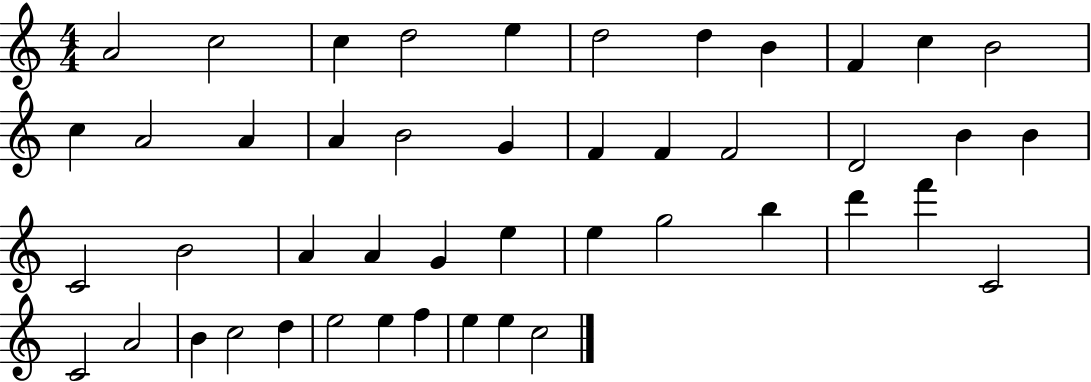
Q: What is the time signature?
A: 4/4